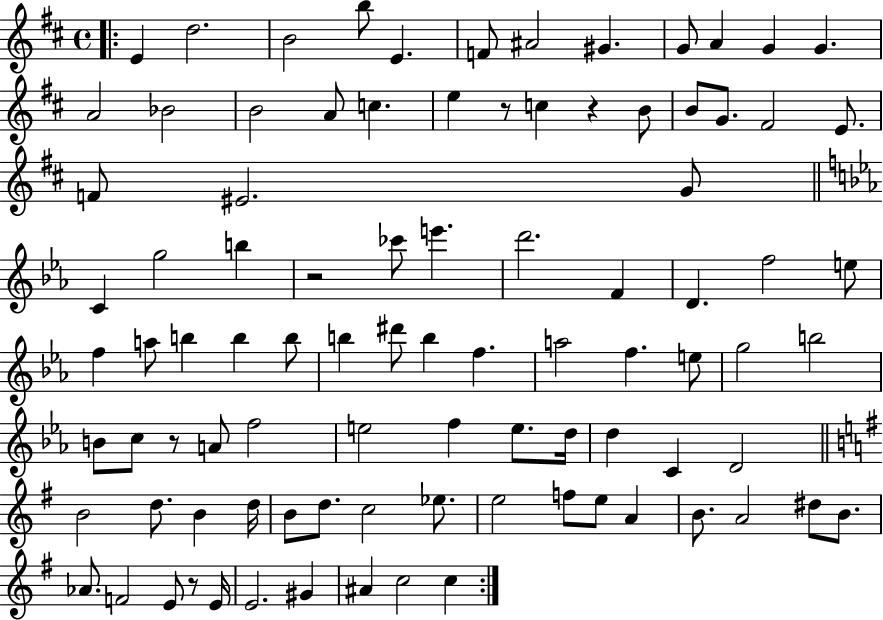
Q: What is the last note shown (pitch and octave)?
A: C5